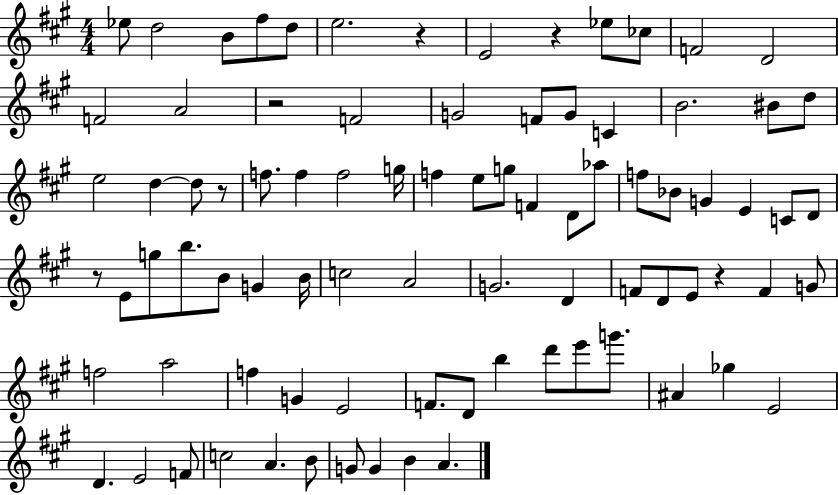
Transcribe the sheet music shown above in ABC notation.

X:1
T:
M:4/4
L:1/8
K:A
_e d4 B f d | e6 z2 | E4 z2 _e _c | =F4 D4 |
=F4 A4 | z4 =F4 | =G4 =F =G =C2 | B6 ^B d |
e4 d2- d z | =f3/2 =f2 =f4 =g/2 | =f2 e =g =F2 D _a | =f _B =G2 E2 =C D |
z E =g b3/2 B =G2 B/2 | =c4 A4 | =G6 D2 | =F D E z2 =F2 =G |
=f4 a4 | =f2 =G2 E4 | =F3/2 D b2 d' e' =g'3/2 | ^A2 _g2 E4 |
D3 E4 =F | =c4 A3 B | =G =G2 B2 A3 |]